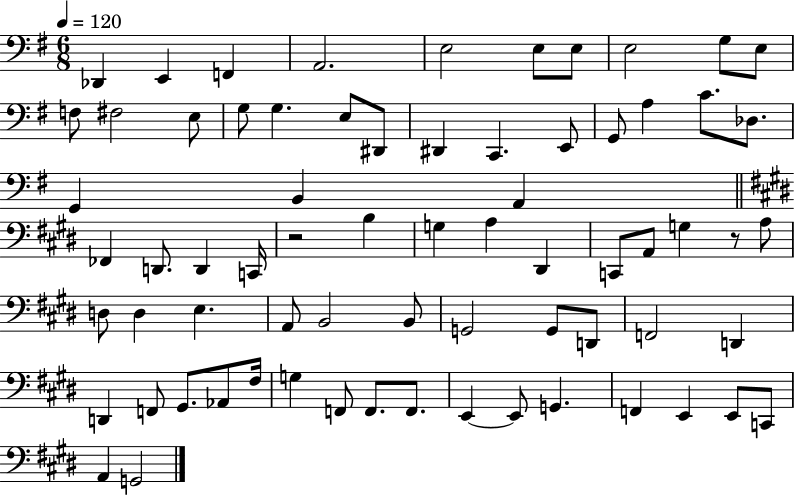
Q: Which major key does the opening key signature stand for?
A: G major